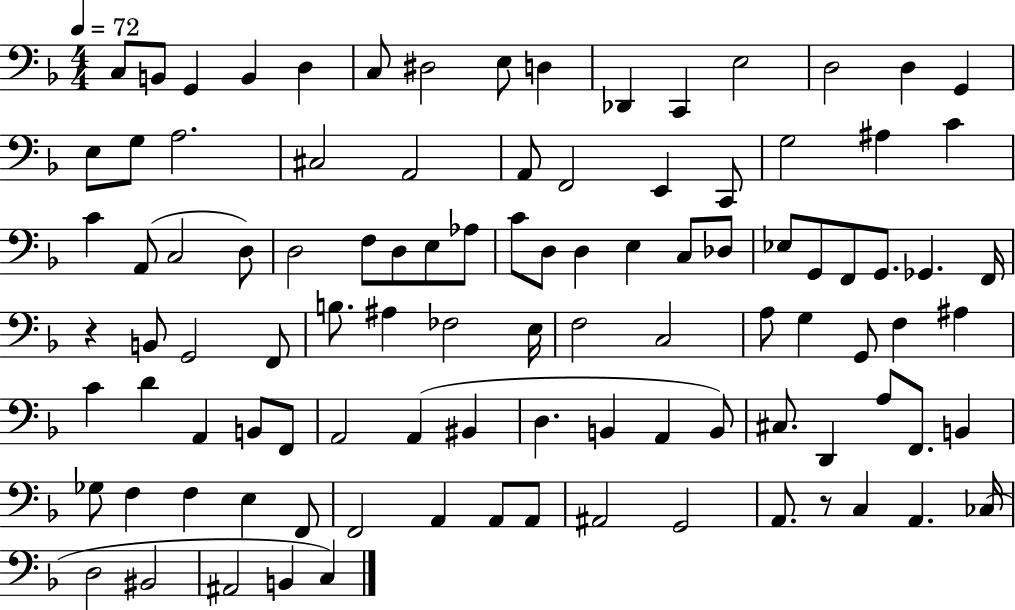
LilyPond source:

{
  \clef bass
  \numericTimeSignature
  \time 4/4
  \key f \major
  \tempo 4 = 72
  c8 b,8 g,4 b,4 d4 | c8 dis2 e8 d4 | des,4 c,4 e2 | d2 d4 g,4 | \break e8 g8 a2. | cis2 a,2 | a,8 f,2 e,4 c,8 | g2 ais4 c'4 | \break c'4 a,8( c2 d8) | d2 f8 d8 e8 aes8 | c'8 d8 d4 e4 c8 des8 | ees8 g,8 f,8 g,8. ges,4. f,16 | \break r4 b,8 g,2 f,8 | b8. ais4 fes2 e16 | f2 c2 | a8 g4 g,8 f4 ais4 | \break c'4 d'4 a,4 b,8 f,8 | a,2 a,4( bis,4 | d4. b,4 a,4 b,8) | cis8. d,4 a8 f,8. b,4 | \break ges8 f4 f4 e4 f,8 | f,2 a,4 a,8 a,8 | ais,2 g,2 | a,8. r8 c4 a,4. ces16( | \break d2 bis,2 | ais,2 b,4 c4) | \bar "|."
}